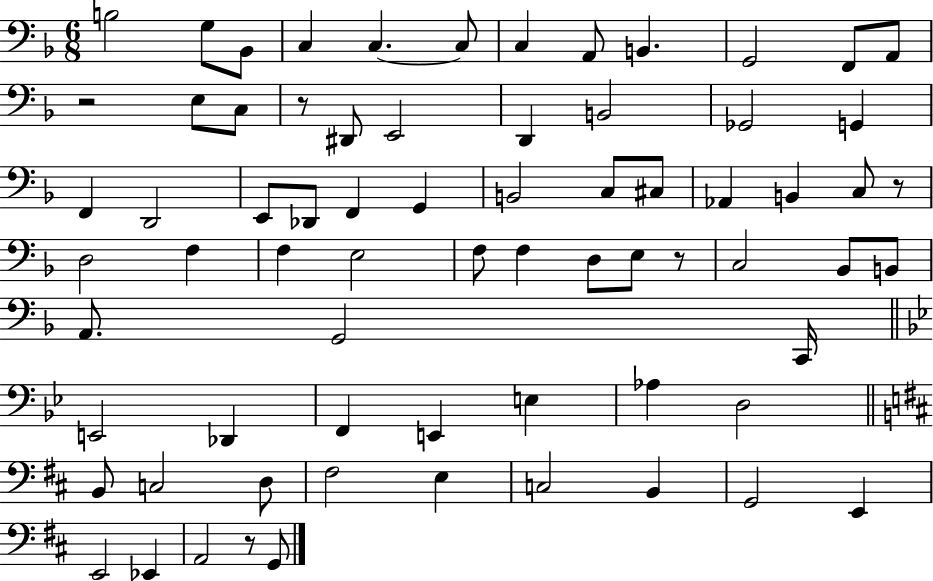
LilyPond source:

{
  \clef bass
  \numericTimeSignature
  \time 6/8
  \key f \major
  b2 g8 bes,8 | c4 c4.~ c8 | c4 a,8 b,4. | g,2 f,8 a,8 | \break r2 e8 c8 | r8 dis,8 e,2 | d,4 b,2 | ges,2 g,4 | \break f,4 d,2 | e,8 des,8 f,4 g,4 | b,2 c8 cis8 | aes,4 b,4 c8 r8 | \break d2 f4 | f4 e2 | f8 f4 d8 e8 r8 | c2 bes,8 b,8 | \break a,8. g,2 c,16 | \bar "||" \break \key bes \major e,2 des,4 | f,4 e,4 e4 | aes4 d2 | \bar "||" \break \key d \major b,8 c2 d8 | fis2 e4 | c2 b,4 | g,2 e,4 | \break e,2 ees,4 | a,2 r8 g,8 | \bar "|."
}